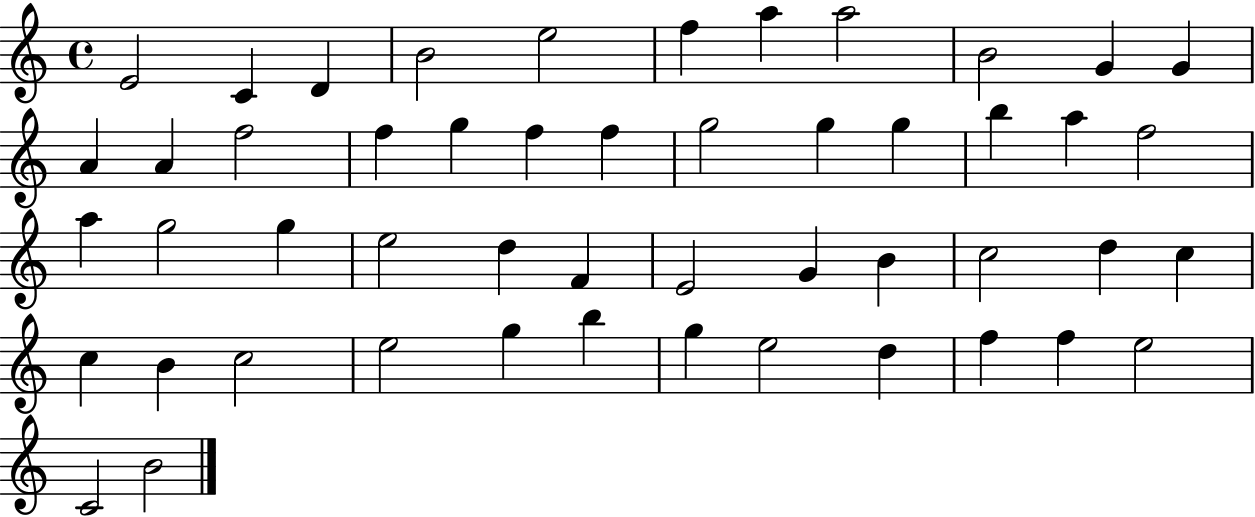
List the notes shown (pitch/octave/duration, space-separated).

E4/h C4/q D4/q B4/h E5/h F5/q A5/q A5/h B4/h G4/q G4/q A4/q A4/q F5/h F5/q G5/q F5/q F5/q G5/h G5/q G5/q B5/q A5/q F5/h A5/q G5/h G5/q E5/h D5/q F4/q E4/h G4/q B4/q C5/h D5/q C5/q C5/q B4/q C5/h E5/h G5/q B5/q G5/q E5/h D5/q F5/q F5/q E5/h C4/h B4/h